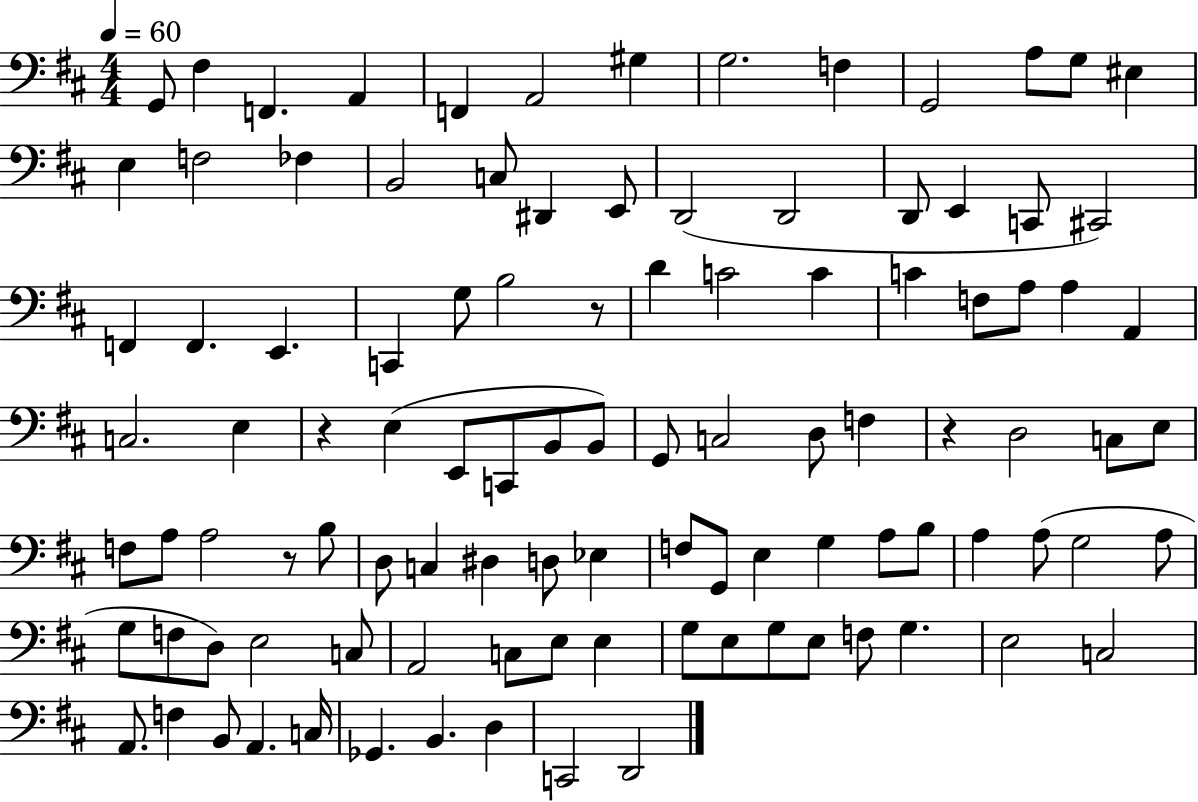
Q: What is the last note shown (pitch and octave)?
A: D2